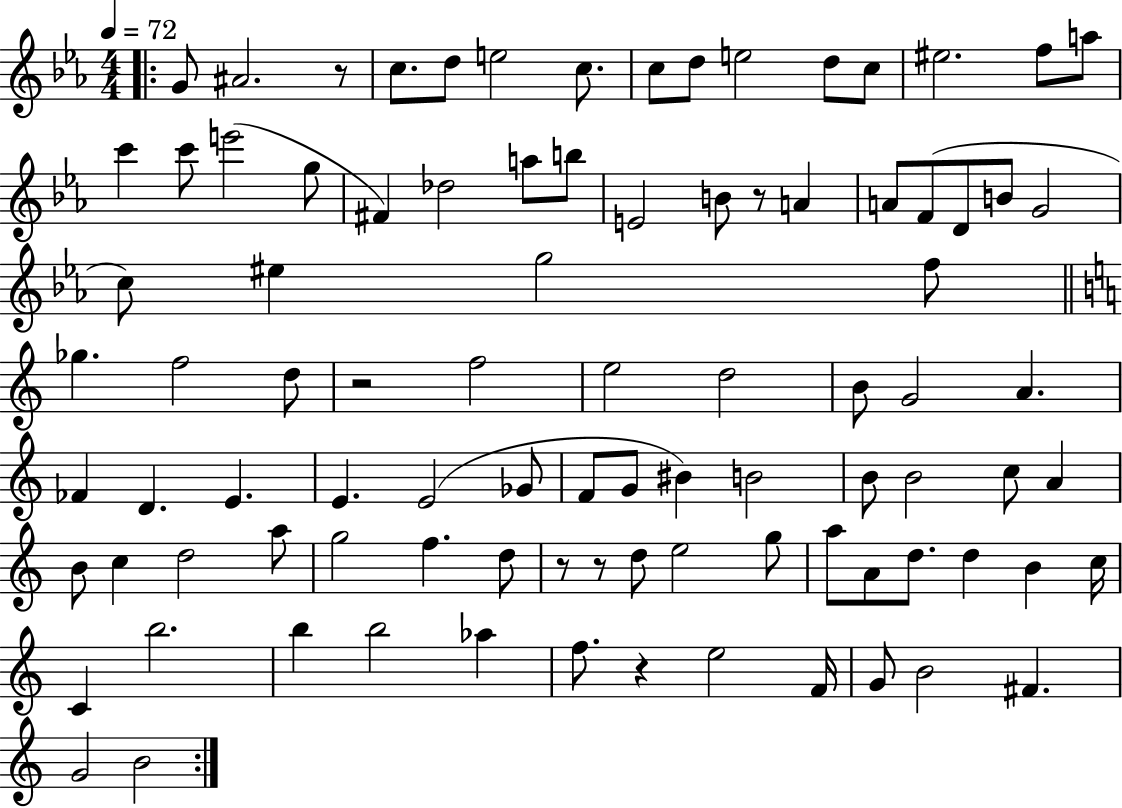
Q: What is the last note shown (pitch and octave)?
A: B4